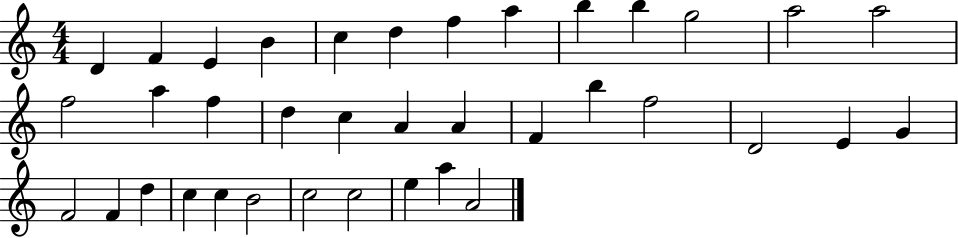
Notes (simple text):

D4/q F4/q E4/q B4/q C5/q D5/q F5/q A5/q B5/q B5/q G5/h A5/h A5/h F5/h A5/q F5/q D5/q C5/q A4/q A4/q F4/q B5/q F5/h D4/h E4/q G4/q F4/h F4/q D5/q C5/q C5/q B4/h C5/h C5/h E5/q A5/q A4/h